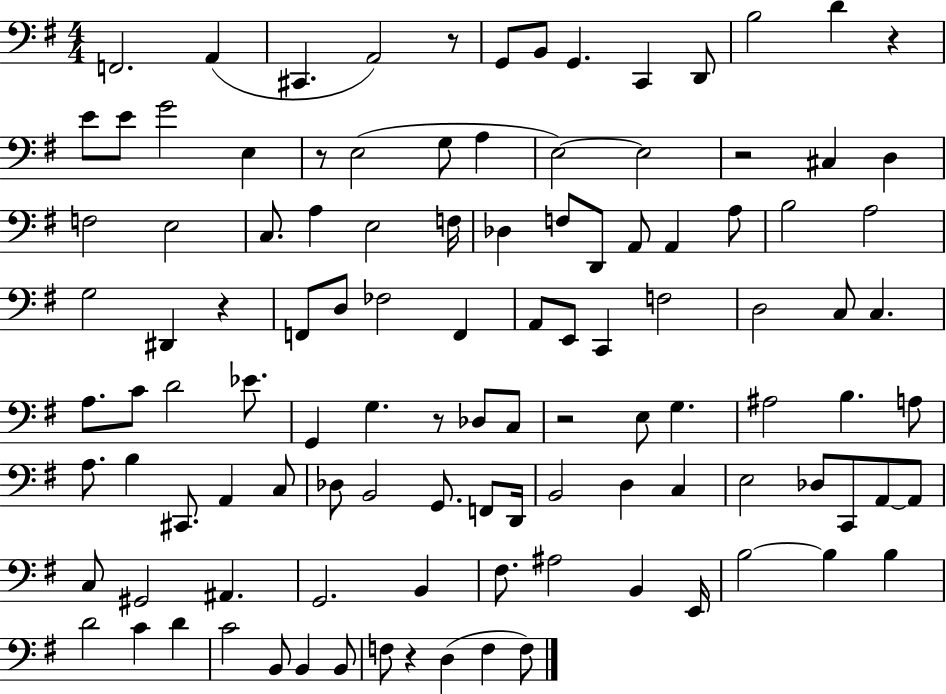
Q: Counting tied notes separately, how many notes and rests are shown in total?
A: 111